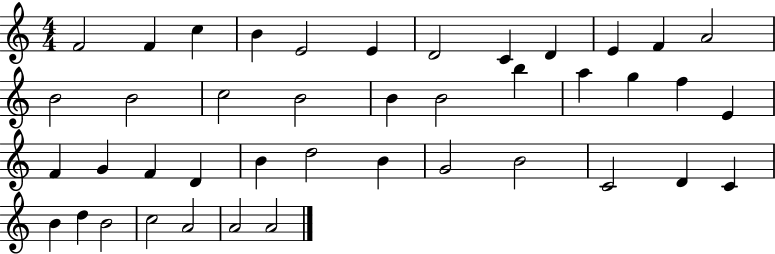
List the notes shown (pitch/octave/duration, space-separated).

F4/h F4/q C5/q B4/q E4/h E4/q D4/h C4/q D4/q E4/q F4/q A4/h B4/h B4/h C5/h B4/h B4/q B4/h B5/q A5/q G5/q F5/q E4/q F4/q G4/q F4/q D4/q B4/q D5/h B4/q G4/h B4/h C4/h D4/q C4/q B4/q D5/q B4/h C5/h A4/h A4/h A4/h